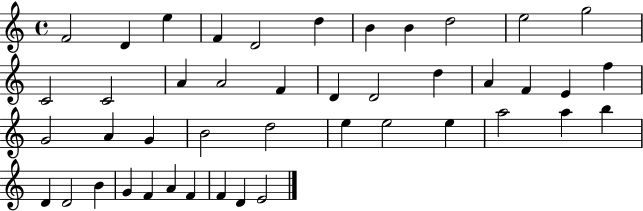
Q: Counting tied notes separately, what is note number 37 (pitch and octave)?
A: B4